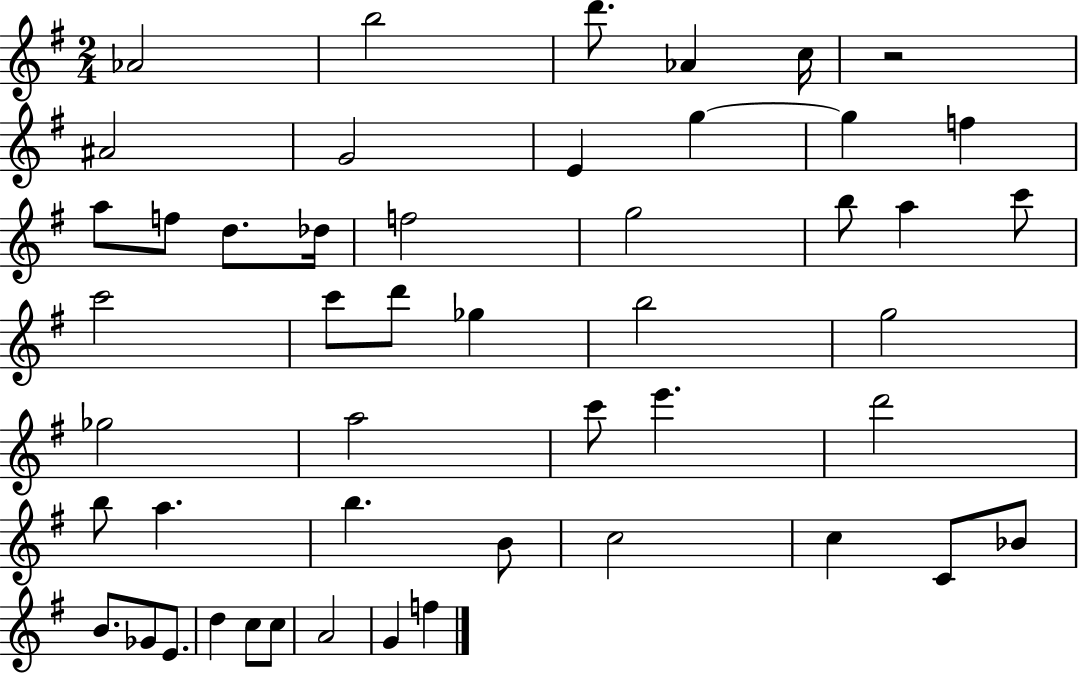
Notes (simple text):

Ab4/h B5/h D6/e. Ab4/q C5/s R/h A#4/h G4/h E4/q G5/q G5/q F5/q A5/e F5/e D5/e. Db5/s F5/h G5/h B5/e A5/q C6/e C6/h C6/e D6/e Gb5/q B5/h G5/h Gb5/h A5/h C6/e E6/q. D6/h B5/e A5/q. B5/q. B4/e C5/h C5/q C4/e Bb4/e B4/e. Gb4/e E4/e. D5/q C5/e C5/e A4/h G4/q F5/q